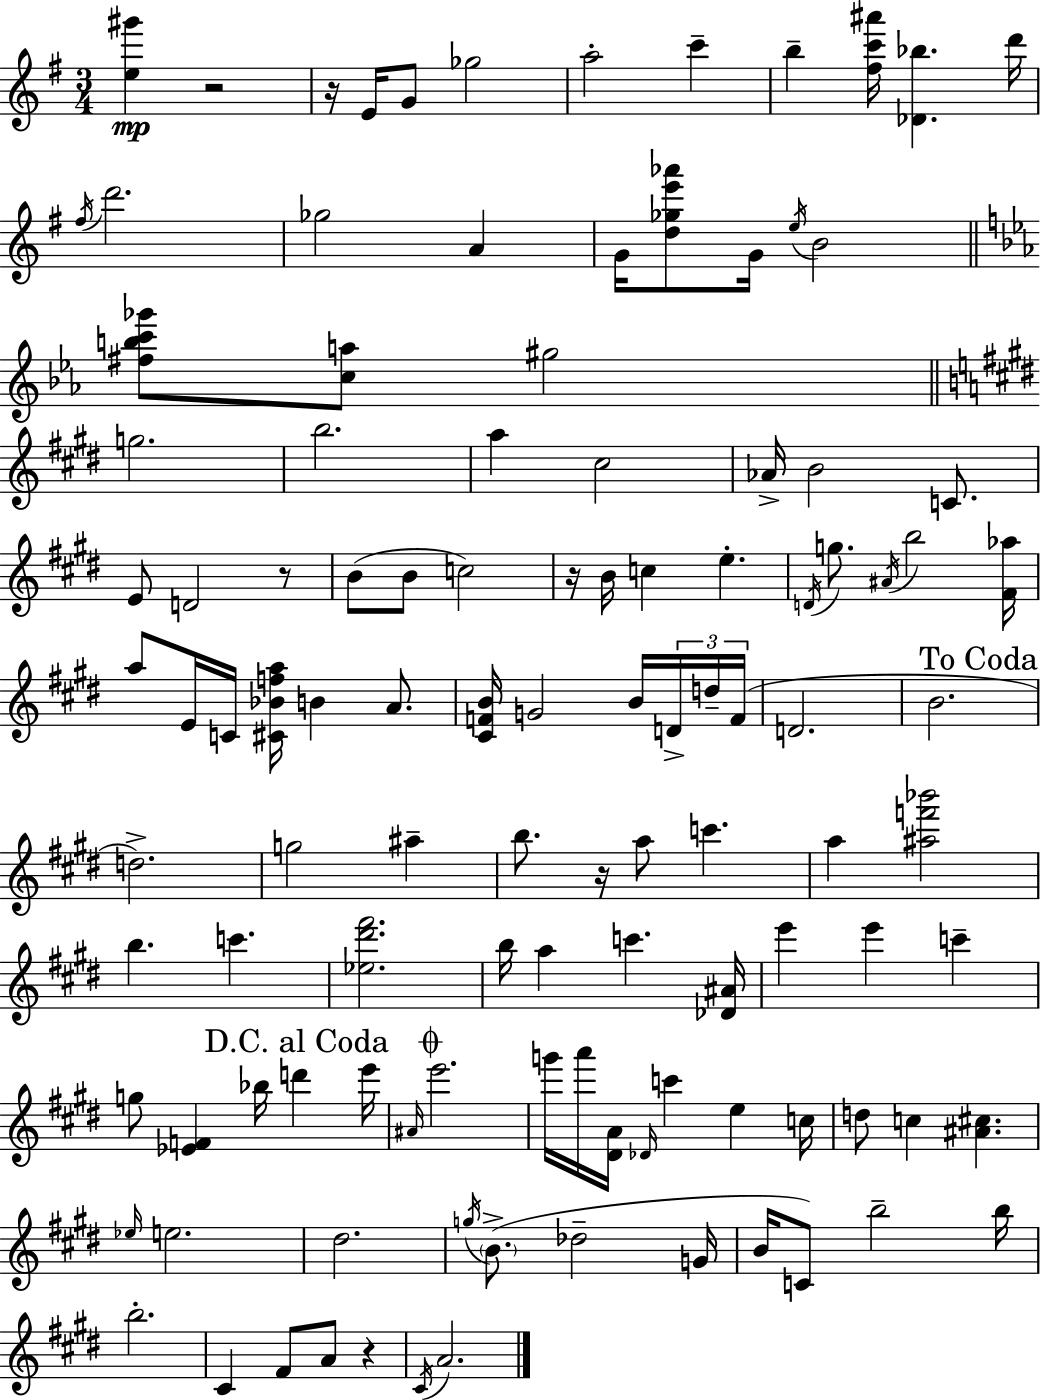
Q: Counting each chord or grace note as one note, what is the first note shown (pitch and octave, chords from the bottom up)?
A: [E5,G#6]